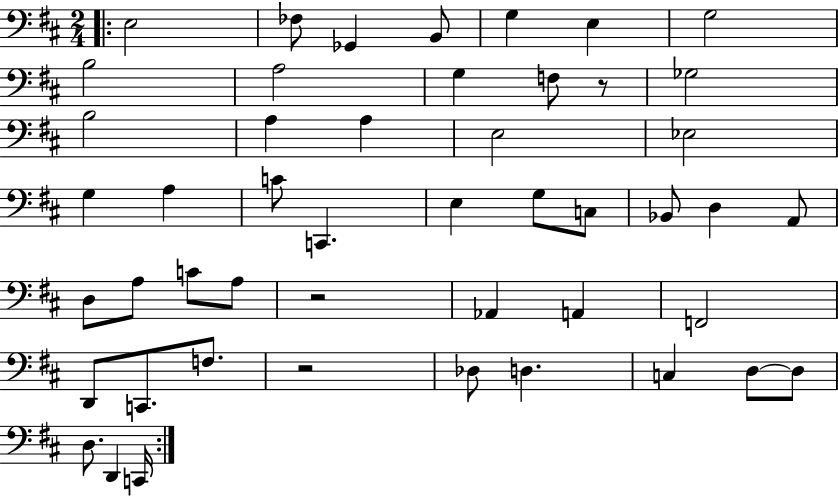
E3/h Fb3/e Gb2/q B2/e G3/q E3/q G3/h B3/h A3/h G3/q F3/e R/e Gb3/h B3/h A3/q A3/q E3/h Eb3/h G3/q A3/q C4/e C2/q. E3/q G3/e C3/e Bb2/e D3/q A2/e D3/e A3/e C4/e A3/e R/h Ab2/q A2/q F2/h D2/e C2/e. F3/e. R/h Db3/e D3/q. C3/q D3/e D3/e D3/e. D2/q C2/s